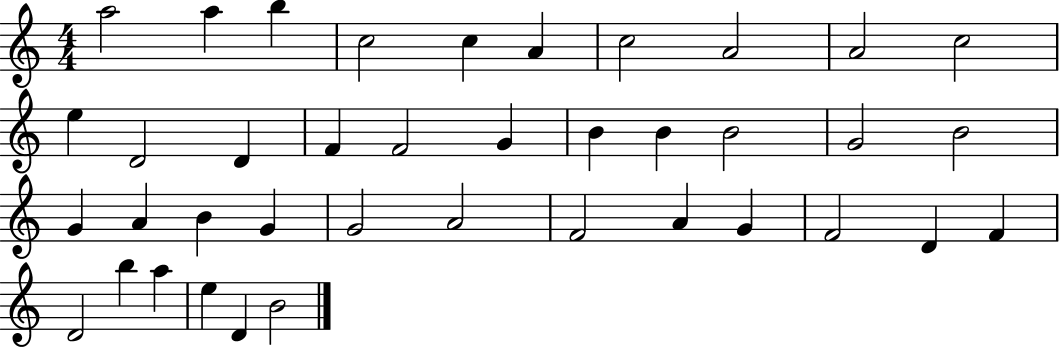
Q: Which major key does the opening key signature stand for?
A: C major